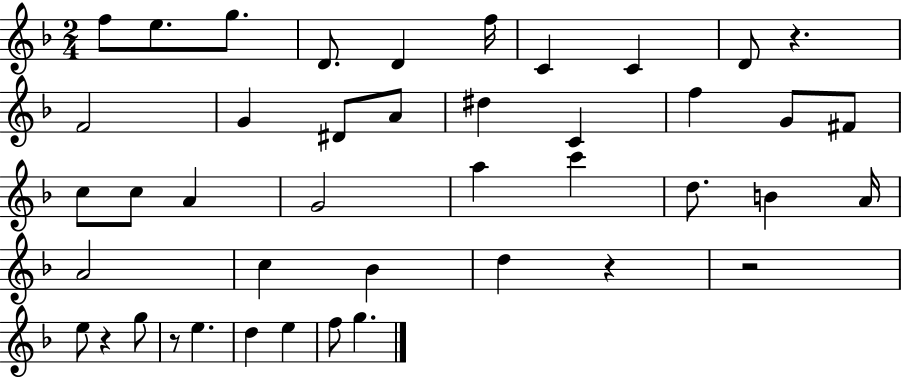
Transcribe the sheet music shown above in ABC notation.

X:1
T:
M:2/4
L:1/8
K:F
f e3/2 g3/2 | D3/2 D2 f/2 | C2 C2 | D z3 |
F4 | G2 ^D A | ^d2 C2 | f2 G ^F |
c c A2 | G4 | a2 c'2 | d3/2 =B2 A/2 |
A4 | c2 B2 | d2 z2 | z4 |
e z2 g | z e3 | d2 e2 | f g3 |]